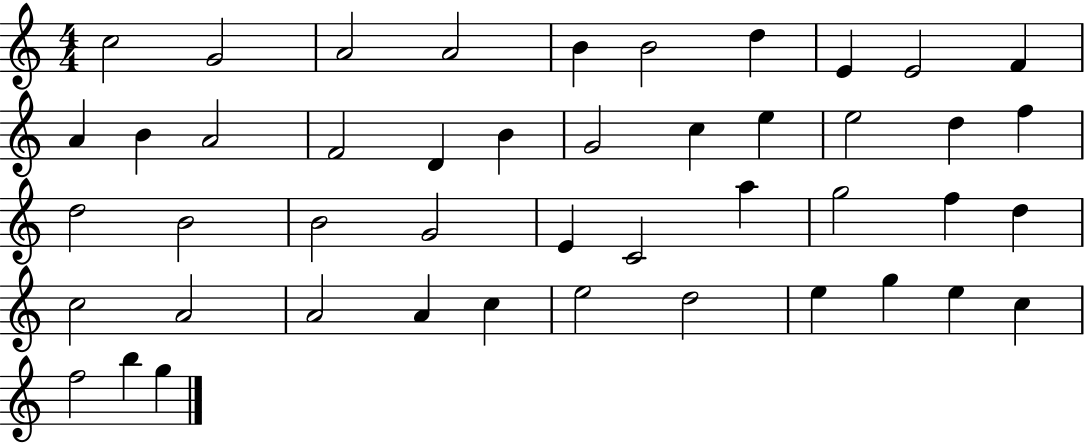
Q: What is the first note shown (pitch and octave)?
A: C5